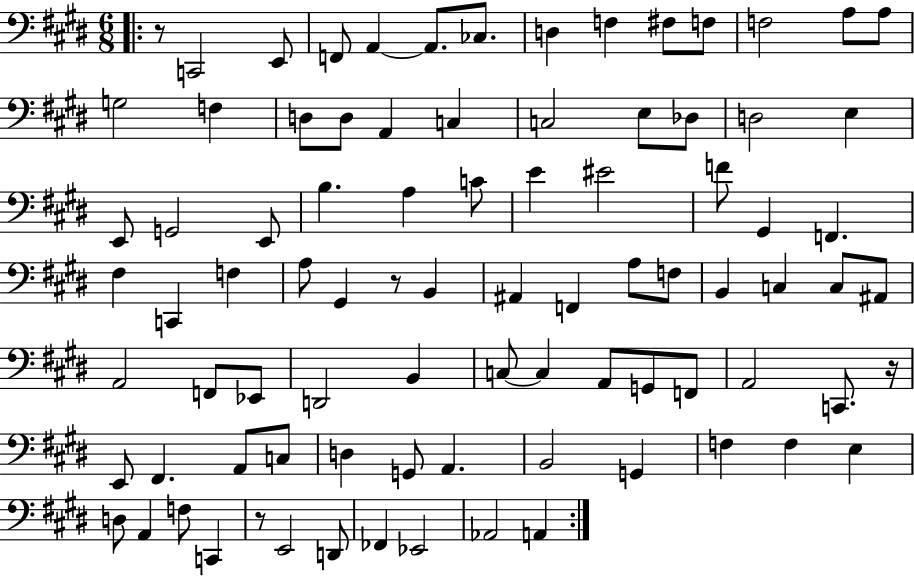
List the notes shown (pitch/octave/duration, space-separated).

R/e C2/h E2/e F2/e A2/q A2/e. Cb3/e. D3/q F3/q F#3/e F3/e F3/h A3/e A3/e G3/h F3/q D3/e D3/e A2/q C3/q C3/h E3/e Db3/e D3/h E3/q E2/e G2/h E2/e B3/q. A3/q C4/e E4/q E#4/h F4/e G#2/q F2/q. F#3/q C2/q F3/q A3/e G#2/q R/e B2/q A#2/q F2/q A3/e F3/e B2/q C3/q C3/e A#2/e A2/h F2/e Eb2/e D2/h B2/q C3/e C3/q A2/e G2/e F2/e A2/h C2/e. R/s E2/e F#2/q. A2/e C3/e D3/q G2/e A2/q. B2/h G2/q F3/q F3/q E3/q D3/e A2/q F3/e C2/q R/e E2/h D2/e Fb2/q Eb2/h Ab2/h A2/q